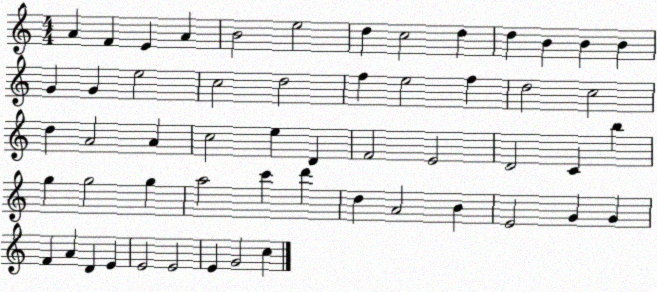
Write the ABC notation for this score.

X:1
T:
M:4/4
L:1/8
K:C
A2 F2 E2 A2 | B4 e4 | d2 c4 d2 | d2 B2 B2 B2 |
G2 G2 e4 | c4 d4 | f2 e4 f2 | d4 c4 |
d2 A4 A2 | c4 e2 D2 | F4 E4 | D4 C2 b2 |
g2 g4 g2 | a4 c'2 d'2 | d2 A4 B2 | E4 G2 G2 |
F2 A2 D2 E2 | E4 E4 | E2 G4 c2 |]